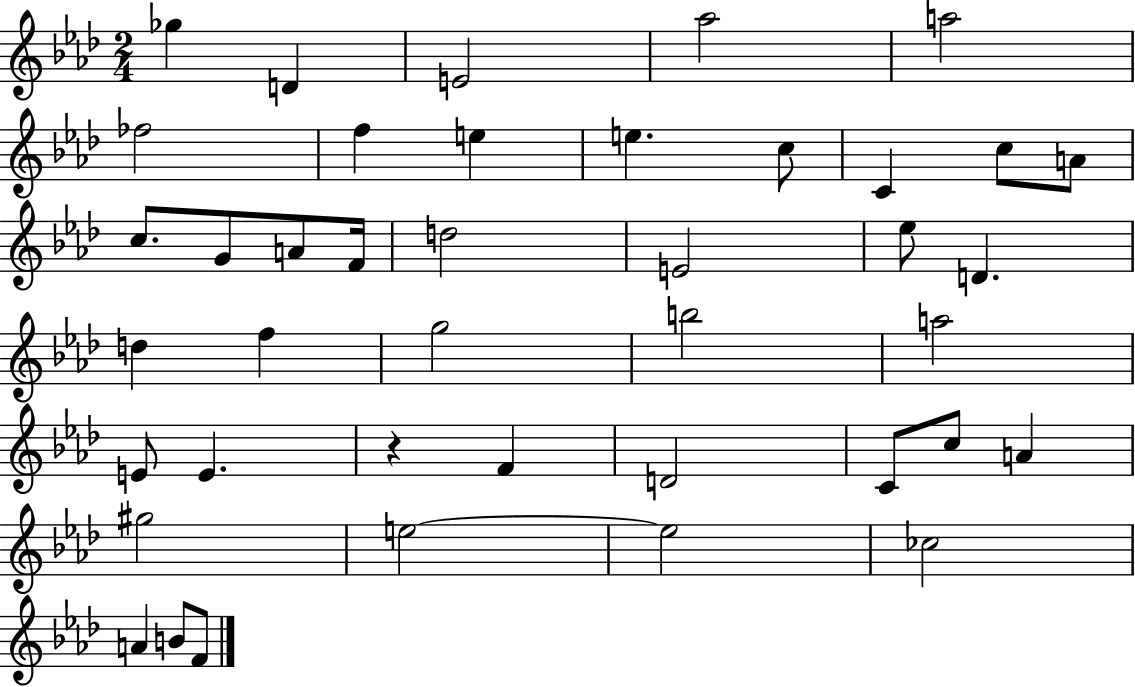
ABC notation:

X:1
T:
M:2/4
L:1/8
K:Ab
_g2 =D2 | =E4 | a4 | =a4 |
_f4 | f2 =e2 | =e3 c | C2 c =A |
c3/2 G =A F/2 | =d4 | =E4 | e =D3 |
=d2 f2 | g4 | =b4 | =a4 |
=E =E3 | z2 F2 | =D4 | C c =A2 |
^g4 | =e4- | =e4 | _c4 |
=A2 =B F |]